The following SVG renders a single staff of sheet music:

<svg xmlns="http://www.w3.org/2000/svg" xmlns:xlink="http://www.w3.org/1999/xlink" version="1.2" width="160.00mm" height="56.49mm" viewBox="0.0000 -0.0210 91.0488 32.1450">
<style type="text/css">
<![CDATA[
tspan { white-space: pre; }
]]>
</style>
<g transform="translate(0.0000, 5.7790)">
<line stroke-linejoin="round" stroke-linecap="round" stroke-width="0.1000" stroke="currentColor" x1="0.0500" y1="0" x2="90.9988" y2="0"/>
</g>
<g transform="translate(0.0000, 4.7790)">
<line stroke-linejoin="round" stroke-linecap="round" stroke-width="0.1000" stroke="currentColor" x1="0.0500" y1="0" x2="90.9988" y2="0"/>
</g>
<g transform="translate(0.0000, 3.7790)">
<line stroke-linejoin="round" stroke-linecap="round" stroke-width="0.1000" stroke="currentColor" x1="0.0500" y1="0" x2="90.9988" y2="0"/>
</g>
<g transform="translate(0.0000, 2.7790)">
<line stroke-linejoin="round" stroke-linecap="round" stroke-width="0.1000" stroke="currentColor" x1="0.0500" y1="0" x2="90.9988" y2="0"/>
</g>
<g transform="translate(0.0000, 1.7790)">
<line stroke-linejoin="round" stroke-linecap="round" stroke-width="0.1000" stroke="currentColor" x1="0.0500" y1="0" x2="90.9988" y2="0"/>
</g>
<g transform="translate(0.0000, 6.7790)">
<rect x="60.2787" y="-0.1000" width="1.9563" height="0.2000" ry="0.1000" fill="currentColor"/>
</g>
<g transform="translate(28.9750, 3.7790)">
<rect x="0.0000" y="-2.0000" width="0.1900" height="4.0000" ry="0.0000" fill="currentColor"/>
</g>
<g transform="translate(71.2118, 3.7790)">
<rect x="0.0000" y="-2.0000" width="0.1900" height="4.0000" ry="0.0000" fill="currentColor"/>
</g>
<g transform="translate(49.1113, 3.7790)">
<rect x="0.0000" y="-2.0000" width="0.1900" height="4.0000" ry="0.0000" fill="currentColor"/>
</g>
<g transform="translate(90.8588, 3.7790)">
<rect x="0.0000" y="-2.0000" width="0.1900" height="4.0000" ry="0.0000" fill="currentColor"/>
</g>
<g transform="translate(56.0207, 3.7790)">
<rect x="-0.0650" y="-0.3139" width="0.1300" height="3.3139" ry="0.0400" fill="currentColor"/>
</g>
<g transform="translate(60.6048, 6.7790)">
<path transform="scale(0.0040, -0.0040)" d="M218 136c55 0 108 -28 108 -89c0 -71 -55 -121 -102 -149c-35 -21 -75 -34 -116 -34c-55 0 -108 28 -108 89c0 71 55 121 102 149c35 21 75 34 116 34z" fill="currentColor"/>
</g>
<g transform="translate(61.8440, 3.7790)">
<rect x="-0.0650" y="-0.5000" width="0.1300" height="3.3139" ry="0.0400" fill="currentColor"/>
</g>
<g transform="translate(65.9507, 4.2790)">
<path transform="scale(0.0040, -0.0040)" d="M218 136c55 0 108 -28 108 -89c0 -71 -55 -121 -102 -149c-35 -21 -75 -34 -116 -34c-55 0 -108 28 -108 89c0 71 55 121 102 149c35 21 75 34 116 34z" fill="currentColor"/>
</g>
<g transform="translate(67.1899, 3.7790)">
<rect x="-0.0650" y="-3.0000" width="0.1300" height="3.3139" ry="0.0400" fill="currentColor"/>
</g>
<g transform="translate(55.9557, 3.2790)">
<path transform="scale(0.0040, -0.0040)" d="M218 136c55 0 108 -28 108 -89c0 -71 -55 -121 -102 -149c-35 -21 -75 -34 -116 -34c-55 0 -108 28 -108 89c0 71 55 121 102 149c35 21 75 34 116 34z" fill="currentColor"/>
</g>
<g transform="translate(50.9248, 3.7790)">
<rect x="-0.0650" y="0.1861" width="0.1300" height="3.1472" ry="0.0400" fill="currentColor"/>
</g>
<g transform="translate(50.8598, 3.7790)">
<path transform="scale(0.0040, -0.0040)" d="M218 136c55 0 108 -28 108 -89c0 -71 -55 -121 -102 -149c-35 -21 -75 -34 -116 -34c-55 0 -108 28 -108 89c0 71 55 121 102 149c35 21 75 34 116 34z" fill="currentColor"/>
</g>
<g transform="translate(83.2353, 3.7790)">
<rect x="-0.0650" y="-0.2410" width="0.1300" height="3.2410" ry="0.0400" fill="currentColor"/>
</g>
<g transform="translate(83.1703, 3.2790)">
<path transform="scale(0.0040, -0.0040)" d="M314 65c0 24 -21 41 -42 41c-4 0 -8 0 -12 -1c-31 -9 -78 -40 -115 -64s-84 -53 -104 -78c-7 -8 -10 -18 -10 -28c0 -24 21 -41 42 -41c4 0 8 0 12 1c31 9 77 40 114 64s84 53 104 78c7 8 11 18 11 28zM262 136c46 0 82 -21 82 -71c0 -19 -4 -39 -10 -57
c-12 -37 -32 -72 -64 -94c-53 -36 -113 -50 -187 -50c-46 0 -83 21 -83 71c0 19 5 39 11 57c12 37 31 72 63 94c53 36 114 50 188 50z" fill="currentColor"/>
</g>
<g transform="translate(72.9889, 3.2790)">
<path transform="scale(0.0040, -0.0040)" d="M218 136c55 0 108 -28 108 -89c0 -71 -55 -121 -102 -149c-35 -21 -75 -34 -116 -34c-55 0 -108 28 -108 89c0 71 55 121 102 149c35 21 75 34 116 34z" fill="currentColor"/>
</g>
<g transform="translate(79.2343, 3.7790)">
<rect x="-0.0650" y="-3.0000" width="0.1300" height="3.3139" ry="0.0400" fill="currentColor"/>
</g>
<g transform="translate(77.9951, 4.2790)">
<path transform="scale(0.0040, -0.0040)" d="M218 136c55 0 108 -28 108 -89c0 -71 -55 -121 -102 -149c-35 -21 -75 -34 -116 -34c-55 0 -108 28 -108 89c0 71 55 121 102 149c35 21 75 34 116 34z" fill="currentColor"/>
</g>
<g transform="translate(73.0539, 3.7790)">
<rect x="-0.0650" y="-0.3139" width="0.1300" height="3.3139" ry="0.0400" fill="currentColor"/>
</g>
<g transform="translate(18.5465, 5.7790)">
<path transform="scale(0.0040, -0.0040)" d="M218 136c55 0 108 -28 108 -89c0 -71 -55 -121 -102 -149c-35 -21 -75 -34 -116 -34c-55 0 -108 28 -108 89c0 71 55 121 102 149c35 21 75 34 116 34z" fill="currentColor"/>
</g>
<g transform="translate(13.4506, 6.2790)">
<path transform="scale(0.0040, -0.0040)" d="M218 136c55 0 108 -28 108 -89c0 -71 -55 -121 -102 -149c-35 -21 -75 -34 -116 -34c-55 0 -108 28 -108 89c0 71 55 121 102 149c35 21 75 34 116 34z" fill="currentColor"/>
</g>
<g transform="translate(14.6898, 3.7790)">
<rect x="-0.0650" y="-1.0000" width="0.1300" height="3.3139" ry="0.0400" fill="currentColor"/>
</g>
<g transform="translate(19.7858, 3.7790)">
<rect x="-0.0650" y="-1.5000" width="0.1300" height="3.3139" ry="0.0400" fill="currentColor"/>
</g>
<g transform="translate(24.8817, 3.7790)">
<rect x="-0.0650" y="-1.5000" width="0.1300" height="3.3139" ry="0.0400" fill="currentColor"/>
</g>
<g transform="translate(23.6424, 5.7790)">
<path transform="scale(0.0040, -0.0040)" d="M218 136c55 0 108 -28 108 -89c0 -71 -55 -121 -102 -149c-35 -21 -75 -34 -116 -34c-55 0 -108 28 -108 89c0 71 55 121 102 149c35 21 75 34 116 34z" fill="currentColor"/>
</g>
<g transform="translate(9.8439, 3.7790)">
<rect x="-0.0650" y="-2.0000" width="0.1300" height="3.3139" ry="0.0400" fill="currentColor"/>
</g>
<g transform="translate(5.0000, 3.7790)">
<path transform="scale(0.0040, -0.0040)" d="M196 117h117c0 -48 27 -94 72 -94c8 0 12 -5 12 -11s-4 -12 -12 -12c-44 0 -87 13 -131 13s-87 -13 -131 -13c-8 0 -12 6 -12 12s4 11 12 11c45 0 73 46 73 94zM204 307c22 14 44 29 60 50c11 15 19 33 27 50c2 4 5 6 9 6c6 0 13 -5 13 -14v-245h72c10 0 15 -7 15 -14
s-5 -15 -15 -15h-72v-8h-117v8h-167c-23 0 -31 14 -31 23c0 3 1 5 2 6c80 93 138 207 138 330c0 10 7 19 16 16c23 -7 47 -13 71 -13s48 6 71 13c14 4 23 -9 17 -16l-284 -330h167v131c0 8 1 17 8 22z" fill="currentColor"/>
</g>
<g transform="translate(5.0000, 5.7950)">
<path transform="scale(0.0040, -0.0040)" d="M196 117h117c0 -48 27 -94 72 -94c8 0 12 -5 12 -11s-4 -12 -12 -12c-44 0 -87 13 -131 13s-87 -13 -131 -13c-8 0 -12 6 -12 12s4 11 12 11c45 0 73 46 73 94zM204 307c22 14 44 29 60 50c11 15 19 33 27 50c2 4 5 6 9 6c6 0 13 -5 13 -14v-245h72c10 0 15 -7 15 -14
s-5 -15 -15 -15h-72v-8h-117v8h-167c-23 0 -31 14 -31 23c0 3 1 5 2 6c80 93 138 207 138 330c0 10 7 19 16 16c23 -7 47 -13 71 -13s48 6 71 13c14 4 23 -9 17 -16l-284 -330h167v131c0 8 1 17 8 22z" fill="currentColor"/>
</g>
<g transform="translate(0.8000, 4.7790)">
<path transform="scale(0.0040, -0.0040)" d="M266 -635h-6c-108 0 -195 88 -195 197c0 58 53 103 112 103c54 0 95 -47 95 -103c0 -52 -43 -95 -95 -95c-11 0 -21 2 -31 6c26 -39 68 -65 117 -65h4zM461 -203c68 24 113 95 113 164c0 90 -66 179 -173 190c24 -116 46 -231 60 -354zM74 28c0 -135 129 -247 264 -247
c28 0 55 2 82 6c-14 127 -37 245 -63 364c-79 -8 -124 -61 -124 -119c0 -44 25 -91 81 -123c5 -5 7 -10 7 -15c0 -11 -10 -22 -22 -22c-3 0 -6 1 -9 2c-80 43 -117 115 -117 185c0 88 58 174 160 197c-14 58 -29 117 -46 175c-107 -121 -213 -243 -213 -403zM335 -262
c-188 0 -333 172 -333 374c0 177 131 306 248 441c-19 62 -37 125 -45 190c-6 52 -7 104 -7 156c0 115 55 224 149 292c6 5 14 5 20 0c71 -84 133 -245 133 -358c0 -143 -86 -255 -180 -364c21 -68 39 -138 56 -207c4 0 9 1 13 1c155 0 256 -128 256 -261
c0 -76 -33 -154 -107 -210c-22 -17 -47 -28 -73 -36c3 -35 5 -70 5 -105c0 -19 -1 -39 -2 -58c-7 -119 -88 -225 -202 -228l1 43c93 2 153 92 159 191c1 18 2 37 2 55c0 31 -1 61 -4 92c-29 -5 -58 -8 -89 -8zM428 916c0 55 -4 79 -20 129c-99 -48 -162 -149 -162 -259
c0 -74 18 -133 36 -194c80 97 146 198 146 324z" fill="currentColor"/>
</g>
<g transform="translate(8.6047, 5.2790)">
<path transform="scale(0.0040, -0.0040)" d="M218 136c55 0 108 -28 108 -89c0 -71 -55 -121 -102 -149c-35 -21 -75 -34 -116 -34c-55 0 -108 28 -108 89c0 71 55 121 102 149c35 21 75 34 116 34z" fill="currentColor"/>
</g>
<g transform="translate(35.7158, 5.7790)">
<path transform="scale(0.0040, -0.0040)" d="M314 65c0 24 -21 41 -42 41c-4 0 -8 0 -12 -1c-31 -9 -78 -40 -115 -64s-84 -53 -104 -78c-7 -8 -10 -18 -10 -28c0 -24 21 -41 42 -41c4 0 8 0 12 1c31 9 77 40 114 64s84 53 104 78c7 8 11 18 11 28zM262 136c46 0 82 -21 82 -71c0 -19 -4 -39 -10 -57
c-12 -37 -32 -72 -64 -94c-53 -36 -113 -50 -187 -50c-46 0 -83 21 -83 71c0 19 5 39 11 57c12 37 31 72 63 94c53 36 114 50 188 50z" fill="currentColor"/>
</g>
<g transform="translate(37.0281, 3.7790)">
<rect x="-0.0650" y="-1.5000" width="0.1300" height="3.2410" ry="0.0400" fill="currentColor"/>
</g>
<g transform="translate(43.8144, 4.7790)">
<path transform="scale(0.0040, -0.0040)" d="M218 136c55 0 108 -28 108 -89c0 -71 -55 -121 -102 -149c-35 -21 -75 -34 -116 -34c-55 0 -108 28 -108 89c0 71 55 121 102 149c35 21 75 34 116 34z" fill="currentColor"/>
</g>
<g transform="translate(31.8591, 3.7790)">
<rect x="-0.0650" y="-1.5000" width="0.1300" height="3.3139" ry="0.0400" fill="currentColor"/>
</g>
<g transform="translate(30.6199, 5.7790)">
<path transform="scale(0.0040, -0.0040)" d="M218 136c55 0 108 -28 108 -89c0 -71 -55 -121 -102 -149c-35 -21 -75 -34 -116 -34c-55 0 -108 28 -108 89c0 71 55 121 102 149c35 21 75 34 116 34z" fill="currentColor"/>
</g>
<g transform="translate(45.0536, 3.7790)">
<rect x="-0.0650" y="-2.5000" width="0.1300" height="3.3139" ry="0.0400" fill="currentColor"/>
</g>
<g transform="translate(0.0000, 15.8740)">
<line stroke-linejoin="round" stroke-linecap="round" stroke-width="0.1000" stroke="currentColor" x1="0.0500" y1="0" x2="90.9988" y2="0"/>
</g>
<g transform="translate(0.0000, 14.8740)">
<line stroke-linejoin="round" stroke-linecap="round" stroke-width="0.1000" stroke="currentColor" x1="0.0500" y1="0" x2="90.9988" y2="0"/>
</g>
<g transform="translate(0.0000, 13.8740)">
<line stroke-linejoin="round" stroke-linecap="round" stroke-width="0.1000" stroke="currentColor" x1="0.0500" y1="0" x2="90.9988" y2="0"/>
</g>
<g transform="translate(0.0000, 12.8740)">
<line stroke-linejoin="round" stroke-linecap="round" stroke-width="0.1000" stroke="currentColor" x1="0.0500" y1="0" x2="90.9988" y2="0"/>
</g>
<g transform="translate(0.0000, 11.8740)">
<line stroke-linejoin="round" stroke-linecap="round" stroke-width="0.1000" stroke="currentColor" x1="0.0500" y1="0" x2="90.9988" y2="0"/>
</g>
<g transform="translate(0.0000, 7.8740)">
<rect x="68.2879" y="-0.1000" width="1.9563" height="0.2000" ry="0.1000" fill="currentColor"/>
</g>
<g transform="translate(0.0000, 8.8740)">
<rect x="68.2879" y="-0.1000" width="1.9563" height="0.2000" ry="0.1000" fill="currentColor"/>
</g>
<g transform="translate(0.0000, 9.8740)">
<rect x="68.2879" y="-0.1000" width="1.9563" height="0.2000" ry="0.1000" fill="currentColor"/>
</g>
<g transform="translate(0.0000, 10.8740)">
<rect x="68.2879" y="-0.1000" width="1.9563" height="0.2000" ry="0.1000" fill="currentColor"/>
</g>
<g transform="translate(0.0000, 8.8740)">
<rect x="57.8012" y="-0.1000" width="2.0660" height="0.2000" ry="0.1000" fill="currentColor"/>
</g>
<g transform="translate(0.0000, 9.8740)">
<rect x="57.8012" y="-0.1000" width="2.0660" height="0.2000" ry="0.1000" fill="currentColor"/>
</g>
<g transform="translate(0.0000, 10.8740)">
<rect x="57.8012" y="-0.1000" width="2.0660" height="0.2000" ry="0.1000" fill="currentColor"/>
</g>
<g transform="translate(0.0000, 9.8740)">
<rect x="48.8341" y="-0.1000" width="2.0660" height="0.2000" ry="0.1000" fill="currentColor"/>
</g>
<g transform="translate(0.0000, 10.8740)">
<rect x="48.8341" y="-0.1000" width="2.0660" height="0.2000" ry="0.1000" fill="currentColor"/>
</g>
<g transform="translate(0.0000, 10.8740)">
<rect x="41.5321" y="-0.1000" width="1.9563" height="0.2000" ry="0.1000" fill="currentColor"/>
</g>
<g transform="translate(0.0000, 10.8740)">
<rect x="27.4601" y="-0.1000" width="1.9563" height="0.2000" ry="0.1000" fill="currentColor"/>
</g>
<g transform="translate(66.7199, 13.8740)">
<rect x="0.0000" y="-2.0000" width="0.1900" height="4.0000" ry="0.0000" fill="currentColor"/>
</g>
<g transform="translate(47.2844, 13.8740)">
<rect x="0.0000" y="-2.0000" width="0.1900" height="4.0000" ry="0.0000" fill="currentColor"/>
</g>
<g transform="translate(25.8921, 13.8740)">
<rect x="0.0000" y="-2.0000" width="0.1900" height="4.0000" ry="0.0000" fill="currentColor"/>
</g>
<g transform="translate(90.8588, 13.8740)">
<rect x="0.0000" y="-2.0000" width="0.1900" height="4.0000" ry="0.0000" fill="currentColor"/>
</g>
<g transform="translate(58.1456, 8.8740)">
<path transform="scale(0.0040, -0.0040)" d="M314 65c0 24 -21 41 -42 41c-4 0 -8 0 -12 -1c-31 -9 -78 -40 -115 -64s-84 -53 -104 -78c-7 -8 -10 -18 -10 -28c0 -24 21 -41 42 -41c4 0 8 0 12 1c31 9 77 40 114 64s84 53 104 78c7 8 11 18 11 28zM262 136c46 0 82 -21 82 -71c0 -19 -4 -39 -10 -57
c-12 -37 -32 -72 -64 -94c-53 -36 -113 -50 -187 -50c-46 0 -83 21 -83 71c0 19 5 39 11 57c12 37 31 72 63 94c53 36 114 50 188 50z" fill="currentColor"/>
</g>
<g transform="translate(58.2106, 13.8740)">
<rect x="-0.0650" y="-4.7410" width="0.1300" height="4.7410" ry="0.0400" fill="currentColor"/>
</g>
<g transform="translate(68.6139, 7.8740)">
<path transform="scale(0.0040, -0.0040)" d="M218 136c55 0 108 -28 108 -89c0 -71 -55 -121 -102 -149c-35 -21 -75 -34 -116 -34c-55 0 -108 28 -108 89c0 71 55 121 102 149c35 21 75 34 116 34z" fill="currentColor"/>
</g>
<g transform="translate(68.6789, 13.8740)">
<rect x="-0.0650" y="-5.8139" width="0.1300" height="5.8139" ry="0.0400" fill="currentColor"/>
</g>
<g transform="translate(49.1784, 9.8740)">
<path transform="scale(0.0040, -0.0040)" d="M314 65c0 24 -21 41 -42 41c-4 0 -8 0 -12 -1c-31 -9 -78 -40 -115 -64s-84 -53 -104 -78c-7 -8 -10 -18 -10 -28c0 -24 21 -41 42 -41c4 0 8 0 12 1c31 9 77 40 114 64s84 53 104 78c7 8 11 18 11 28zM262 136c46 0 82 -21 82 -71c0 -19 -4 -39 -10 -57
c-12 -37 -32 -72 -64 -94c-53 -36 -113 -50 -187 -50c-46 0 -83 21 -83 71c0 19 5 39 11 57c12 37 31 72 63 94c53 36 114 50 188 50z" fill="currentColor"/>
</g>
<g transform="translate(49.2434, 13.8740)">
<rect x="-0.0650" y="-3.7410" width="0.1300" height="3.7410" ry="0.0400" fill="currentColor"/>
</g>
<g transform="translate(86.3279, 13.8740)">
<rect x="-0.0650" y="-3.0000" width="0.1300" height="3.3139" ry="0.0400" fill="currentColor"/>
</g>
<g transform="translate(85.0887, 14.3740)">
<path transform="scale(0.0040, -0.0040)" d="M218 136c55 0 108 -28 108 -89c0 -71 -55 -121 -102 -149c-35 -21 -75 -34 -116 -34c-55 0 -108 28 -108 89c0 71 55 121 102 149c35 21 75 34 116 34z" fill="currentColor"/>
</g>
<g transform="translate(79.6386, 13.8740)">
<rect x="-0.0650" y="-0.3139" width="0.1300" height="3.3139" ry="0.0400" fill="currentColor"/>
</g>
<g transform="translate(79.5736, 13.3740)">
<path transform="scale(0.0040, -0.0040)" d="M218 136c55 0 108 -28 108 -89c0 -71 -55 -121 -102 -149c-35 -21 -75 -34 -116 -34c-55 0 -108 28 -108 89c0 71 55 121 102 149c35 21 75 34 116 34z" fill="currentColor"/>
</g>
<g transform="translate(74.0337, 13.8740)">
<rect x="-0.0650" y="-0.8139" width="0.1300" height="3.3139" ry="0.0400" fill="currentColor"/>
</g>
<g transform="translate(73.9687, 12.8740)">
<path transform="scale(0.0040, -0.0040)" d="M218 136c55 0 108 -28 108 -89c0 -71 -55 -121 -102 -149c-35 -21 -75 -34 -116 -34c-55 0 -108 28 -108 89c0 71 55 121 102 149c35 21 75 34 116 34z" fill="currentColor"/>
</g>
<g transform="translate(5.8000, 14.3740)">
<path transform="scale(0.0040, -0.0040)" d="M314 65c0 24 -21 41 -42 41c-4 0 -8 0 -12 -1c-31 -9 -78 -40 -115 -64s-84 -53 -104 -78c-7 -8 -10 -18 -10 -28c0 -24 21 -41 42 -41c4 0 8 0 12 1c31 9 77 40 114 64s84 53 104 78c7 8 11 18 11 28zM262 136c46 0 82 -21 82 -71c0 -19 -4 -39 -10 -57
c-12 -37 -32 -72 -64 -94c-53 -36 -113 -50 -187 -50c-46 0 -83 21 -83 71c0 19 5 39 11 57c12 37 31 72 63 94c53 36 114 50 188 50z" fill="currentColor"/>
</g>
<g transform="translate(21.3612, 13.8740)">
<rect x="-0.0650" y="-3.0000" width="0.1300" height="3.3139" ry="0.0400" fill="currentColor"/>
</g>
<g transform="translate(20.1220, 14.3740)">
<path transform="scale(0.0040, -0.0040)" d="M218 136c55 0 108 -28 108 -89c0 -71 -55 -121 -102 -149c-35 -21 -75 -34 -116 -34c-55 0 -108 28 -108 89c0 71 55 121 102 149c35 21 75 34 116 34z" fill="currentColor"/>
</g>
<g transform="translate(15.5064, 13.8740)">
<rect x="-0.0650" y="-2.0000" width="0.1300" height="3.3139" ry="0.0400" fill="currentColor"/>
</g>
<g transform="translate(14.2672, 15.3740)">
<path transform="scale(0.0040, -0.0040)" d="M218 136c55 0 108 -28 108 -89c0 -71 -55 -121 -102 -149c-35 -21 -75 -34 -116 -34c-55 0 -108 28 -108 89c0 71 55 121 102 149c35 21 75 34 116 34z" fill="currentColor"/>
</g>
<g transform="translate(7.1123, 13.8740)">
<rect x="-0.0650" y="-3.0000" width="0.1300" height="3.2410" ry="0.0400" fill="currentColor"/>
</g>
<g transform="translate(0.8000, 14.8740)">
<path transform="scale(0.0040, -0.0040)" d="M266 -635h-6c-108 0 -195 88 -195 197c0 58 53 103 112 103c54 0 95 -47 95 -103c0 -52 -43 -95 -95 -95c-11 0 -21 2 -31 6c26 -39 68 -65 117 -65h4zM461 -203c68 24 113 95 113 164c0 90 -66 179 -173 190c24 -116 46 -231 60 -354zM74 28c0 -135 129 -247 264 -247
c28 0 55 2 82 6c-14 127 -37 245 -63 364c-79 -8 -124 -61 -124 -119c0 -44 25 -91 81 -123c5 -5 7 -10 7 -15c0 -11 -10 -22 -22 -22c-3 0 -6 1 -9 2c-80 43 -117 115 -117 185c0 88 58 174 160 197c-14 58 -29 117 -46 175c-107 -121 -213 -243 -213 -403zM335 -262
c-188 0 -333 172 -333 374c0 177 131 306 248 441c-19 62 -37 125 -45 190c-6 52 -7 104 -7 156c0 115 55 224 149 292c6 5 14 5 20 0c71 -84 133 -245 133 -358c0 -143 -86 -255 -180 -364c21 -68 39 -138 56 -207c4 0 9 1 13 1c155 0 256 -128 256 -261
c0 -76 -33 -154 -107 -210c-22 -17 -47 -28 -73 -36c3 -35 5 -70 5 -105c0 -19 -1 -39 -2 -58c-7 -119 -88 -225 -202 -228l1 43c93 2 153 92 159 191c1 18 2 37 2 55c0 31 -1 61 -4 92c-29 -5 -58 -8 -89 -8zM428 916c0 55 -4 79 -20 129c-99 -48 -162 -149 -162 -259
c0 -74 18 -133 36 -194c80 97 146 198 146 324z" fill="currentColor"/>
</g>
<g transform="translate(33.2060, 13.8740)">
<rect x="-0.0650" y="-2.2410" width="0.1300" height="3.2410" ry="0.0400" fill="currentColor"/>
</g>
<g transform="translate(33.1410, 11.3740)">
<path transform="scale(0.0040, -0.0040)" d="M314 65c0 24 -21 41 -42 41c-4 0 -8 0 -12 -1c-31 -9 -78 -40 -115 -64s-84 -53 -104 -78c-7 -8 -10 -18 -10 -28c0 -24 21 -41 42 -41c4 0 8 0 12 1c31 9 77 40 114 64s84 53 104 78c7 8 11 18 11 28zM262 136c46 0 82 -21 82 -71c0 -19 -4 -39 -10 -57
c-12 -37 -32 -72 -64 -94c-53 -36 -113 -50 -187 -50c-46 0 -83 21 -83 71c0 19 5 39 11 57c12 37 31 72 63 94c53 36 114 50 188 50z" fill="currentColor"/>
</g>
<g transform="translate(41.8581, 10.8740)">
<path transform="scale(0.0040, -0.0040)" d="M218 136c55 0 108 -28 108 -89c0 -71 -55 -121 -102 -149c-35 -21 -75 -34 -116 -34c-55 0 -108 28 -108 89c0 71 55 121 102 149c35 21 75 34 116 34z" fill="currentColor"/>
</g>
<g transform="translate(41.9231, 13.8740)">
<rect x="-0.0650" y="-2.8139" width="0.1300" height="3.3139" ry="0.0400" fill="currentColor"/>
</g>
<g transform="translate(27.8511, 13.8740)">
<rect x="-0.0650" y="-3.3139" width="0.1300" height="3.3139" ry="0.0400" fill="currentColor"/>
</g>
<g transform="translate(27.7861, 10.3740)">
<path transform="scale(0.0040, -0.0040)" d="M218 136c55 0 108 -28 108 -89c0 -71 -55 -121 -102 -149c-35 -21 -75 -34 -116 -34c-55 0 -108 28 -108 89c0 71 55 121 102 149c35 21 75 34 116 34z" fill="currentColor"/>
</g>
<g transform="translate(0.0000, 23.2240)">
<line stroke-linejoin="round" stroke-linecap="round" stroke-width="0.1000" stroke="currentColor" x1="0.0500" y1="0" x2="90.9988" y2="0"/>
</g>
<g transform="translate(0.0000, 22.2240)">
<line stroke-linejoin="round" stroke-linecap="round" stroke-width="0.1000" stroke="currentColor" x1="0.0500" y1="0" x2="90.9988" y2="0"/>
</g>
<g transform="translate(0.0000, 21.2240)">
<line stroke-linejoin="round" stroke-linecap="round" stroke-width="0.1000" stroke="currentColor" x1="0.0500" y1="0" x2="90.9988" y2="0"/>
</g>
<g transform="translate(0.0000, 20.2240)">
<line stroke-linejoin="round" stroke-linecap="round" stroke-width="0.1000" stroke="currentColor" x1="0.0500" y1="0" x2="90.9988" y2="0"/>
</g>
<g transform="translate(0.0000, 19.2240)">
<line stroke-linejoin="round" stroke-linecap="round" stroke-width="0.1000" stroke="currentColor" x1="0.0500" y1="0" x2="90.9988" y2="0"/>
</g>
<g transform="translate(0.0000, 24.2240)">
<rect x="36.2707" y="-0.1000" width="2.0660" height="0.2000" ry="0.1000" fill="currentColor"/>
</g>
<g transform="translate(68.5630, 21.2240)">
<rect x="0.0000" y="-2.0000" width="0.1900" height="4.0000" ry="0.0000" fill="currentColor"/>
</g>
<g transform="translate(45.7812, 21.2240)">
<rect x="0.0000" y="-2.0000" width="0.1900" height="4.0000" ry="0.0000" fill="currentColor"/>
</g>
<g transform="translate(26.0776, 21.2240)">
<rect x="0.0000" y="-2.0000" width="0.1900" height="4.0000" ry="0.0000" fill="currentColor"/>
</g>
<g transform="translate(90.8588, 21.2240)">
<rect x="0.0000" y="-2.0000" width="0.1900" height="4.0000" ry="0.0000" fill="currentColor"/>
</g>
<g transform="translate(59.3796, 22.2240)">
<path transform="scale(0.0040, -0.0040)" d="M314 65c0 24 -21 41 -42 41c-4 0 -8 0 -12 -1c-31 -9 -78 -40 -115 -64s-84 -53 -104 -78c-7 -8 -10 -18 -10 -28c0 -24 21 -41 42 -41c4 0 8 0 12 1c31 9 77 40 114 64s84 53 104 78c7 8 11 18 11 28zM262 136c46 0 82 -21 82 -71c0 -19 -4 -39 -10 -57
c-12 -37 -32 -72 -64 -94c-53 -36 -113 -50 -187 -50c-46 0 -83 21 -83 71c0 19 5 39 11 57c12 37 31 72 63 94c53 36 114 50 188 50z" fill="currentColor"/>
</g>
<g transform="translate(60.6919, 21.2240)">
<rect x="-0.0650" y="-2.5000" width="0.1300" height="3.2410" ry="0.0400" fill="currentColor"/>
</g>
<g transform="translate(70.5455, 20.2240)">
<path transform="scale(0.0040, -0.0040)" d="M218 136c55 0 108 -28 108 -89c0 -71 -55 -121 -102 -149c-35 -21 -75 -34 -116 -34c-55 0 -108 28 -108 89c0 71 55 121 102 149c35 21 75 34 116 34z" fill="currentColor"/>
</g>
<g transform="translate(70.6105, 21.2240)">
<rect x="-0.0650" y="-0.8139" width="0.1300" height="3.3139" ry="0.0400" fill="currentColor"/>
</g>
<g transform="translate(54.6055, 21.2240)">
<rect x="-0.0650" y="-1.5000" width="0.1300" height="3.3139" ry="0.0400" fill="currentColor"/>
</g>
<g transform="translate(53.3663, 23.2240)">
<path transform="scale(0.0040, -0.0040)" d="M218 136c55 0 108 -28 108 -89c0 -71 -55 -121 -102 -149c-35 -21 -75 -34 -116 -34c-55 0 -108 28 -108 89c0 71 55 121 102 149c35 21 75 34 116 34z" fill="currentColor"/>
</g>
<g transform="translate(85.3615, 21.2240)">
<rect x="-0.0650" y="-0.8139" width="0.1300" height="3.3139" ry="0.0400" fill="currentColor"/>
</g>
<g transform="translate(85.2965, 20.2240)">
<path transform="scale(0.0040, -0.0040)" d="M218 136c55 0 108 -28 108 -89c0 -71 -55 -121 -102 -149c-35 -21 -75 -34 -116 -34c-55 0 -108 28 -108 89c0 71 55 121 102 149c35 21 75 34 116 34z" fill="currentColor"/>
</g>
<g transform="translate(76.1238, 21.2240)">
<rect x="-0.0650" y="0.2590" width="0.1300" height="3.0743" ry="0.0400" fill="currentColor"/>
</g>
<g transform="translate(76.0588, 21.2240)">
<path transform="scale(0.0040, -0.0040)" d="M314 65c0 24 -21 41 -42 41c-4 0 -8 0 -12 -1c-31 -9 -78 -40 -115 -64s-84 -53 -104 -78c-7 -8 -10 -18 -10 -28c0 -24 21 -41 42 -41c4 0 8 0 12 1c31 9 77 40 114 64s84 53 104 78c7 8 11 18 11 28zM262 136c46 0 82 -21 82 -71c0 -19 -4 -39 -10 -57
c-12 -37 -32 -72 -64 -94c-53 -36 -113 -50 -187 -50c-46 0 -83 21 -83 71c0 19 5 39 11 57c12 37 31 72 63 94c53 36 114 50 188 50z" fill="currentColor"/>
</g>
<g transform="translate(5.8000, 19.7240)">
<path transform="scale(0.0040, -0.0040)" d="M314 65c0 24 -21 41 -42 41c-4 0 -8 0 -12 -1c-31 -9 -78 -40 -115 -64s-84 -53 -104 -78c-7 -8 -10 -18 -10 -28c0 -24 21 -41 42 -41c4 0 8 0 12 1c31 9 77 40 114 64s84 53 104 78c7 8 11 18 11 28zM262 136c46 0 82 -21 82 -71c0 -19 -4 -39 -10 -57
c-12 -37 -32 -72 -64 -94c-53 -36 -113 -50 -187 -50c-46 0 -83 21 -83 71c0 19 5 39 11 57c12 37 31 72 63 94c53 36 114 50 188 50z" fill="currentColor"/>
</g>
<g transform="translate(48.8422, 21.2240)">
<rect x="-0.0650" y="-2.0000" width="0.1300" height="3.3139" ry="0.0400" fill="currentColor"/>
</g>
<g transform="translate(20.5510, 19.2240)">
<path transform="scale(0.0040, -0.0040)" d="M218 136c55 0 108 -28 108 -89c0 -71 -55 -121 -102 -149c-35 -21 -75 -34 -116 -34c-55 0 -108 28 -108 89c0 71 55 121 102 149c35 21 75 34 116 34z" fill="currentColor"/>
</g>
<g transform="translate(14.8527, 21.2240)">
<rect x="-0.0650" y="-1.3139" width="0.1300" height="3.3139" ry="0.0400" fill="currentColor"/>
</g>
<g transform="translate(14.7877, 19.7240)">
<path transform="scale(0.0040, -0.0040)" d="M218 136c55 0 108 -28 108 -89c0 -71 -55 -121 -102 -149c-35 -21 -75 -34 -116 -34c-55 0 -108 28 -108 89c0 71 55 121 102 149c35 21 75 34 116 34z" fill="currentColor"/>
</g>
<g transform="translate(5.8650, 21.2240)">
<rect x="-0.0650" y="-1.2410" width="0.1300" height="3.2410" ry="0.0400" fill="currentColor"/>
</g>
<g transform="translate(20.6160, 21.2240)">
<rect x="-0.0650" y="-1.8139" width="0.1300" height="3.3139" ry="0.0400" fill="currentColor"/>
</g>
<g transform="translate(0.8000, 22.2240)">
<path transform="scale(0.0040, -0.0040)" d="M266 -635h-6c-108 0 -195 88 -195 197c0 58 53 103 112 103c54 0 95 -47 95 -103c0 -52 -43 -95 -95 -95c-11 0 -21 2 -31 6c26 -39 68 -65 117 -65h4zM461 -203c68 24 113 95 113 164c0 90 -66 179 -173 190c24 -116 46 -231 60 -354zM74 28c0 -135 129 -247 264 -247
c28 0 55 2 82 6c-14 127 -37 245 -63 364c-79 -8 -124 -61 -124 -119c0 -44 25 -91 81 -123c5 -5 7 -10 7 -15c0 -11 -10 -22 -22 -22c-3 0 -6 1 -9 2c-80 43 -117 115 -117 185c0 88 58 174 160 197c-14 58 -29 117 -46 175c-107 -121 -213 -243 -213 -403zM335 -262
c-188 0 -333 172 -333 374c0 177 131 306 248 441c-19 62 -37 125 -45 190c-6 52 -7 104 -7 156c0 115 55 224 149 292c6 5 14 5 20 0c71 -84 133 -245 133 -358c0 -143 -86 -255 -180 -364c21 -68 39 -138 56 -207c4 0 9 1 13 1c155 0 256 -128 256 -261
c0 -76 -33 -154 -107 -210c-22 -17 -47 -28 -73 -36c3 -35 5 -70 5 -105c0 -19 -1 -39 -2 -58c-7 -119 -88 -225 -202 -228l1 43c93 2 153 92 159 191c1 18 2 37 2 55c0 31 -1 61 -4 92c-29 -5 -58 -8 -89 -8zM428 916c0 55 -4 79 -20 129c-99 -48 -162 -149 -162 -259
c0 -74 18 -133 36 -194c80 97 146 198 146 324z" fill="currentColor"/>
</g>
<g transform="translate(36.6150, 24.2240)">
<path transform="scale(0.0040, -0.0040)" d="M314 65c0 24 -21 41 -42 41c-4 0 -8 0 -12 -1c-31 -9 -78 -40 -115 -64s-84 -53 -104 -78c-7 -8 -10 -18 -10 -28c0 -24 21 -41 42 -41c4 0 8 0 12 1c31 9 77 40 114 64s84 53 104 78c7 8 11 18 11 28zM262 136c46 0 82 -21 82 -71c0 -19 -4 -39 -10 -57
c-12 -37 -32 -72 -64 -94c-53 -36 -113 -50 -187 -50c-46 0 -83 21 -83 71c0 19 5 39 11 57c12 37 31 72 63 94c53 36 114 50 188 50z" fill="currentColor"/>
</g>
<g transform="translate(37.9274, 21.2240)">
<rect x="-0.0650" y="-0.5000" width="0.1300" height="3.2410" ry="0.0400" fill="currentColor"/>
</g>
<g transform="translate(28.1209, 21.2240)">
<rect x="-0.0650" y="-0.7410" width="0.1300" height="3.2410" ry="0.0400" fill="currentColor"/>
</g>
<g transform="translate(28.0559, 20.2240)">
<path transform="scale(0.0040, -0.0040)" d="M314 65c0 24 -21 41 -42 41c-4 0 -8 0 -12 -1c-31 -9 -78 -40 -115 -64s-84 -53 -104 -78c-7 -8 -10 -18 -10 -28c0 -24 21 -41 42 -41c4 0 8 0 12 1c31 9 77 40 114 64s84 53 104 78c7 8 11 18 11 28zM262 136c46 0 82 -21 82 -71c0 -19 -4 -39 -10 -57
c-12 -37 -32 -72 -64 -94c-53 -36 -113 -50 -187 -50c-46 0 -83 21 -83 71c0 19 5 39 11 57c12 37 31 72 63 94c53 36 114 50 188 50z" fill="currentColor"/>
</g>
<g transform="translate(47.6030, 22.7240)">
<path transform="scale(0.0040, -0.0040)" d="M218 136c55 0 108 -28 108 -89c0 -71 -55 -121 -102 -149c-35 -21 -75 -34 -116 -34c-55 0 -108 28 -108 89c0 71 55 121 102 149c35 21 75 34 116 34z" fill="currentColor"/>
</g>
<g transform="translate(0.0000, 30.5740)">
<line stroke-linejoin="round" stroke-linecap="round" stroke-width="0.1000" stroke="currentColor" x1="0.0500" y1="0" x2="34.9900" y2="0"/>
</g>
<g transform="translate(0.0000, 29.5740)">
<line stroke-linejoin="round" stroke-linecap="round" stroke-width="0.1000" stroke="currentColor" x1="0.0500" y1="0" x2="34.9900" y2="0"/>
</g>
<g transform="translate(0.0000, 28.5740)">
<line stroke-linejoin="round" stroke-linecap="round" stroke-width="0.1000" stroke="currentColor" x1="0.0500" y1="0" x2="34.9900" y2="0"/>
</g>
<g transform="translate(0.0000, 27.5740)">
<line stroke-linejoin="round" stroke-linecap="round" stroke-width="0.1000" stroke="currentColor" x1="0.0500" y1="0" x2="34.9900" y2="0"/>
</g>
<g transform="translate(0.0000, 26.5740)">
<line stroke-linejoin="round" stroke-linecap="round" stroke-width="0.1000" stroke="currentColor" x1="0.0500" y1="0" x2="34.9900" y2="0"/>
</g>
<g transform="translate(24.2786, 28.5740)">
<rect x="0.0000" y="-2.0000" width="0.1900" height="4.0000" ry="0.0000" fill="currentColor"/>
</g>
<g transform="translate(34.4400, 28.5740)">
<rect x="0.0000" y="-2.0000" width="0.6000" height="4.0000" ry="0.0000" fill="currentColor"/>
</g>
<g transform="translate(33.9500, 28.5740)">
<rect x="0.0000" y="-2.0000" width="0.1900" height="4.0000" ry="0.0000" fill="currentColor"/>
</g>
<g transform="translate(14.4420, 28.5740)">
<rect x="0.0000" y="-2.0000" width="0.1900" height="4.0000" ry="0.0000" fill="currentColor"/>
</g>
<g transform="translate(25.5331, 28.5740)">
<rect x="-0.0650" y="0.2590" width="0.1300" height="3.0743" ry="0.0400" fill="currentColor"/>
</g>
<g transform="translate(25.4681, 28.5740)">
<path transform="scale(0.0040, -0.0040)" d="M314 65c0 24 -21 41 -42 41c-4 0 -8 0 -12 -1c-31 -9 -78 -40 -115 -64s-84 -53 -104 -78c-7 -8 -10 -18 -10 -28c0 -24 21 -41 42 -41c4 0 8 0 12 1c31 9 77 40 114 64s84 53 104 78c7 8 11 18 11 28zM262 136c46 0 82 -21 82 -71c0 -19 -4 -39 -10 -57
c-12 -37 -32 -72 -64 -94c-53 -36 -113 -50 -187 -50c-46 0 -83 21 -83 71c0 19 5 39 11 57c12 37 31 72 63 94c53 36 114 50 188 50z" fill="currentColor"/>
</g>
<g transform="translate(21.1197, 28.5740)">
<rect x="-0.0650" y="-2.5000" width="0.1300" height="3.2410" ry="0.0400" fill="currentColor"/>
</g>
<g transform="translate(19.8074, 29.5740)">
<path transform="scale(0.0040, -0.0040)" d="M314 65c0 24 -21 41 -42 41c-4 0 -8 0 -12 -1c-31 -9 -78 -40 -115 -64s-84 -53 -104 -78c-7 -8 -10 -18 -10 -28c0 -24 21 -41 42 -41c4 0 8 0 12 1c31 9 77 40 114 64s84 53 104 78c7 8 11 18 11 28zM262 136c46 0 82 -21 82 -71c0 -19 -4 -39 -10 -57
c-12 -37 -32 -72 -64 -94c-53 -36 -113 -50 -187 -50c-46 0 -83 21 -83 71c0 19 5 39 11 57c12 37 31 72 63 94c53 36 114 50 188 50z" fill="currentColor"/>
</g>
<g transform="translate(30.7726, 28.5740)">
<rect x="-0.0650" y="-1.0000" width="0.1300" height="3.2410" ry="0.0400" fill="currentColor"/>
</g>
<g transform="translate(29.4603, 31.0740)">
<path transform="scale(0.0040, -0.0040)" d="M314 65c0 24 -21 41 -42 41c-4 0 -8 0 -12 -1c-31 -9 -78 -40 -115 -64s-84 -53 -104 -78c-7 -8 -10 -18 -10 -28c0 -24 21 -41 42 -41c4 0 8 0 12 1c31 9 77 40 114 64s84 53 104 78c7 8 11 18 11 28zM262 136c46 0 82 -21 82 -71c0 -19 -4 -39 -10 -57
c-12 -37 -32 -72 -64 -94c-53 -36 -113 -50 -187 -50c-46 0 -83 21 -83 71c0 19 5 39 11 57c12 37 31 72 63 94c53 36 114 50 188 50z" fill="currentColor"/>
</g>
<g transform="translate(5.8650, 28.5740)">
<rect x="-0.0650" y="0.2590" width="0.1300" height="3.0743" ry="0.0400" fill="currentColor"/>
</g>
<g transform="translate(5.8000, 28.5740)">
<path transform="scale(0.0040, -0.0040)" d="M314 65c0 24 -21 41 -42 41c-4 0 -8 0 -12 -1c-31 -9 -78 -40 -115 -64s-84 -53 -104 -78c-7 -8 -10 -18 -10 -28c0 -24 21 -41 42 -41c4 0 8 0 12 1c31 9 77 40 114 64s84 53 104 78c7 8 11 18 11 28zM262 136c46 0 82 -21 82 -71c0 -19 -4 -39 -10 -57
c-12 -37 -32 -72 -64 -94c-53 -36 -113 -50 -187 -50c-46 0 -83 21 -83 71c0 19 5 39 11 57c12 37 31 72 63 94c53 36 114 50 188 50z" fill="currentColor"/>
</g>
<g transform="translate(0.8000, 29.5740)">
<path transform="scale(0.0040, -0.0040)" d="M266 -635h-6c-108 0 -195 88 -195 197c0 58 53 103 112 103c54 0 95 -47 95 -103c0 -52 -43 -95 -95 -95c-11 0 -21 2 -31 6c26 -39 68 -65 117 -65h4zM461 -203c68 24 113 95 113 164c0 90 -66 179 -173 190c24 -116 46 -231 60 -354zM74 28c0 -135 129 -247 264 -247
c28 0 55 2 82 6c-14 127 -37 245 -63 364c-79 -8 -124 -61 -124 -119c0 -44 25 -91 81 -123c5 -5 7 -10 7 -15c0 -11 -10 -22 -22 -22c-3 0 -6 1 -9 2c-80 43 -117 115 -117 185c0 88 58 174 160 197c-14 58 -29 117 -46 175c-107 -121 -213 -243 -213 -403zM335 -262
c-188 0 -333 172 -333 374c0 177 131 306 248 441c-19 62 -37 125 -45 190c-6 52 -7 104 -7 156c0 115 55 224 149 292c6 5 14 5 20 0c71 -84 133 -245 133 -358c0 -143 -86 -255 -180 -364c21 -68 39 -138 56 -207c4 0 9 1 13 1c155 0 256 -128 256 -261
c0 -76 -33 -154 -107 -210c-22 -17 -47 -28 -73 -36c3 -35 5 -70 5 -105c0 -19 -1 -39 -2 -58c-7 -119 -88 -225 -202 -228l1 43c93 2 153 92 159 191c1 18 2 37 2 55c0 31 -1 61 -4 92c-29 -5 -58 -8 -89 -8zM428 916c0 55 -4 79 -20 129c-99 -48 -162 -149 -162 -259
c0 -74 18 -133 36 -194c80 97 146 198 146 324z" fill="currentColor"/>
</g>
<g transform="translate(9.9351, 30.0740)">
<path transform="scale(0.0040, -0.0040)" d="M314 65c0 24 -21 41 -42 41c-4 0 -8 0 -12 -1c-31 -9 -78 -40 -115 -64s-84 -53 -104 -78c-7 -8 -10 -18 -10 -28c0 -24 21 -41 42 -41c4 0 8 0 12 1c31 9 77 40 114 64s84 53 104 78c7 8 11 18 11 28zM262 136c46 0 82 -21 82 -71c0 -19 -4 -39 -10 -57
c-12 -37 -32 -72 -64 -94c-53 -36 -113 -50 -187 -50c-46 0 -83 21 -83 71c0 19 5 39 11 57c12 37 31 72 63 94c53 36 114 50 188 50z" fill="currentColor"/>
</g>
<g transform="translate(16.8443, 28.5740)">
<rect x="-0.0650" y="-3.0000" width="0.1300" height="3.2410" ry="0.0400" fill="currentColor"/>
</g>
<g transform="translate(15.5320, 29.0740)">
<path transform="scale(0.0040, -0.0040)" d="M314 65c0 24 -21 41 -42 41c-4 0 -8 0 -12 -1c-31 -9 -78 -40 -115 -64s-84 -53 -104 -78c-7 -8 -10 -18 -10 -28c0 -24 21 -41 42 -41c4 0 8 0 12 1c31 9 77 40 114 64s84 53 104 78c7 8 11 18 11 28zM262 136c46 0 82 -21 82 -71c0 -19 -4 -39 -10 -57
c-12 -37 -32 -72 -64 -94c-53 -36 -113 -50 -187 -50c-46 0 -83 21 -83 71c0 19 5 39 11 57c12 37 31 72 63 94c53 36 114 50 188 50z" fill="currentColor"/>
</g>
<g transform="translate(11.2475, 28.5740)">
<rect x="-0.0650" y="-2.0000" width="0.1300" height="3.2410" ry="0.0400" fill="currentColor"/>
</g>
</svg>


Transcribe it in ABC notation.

X:1
T:
M:4/4
L:1/8
K:C
F2 D2 E2 E2 | E2 E4 G2 | B2 c2 C2 A2 | c2 A2 c4 |
A4 F2 A2 | b2 g4 a2 | c'4 e'4 | g'2 d2 c2 A2 |
e4 e2 f2 | d4 C4 | F2 E2 G4 | d2 B4 d2 |
B4 F4 | A4 G4 | B4 D4 |]